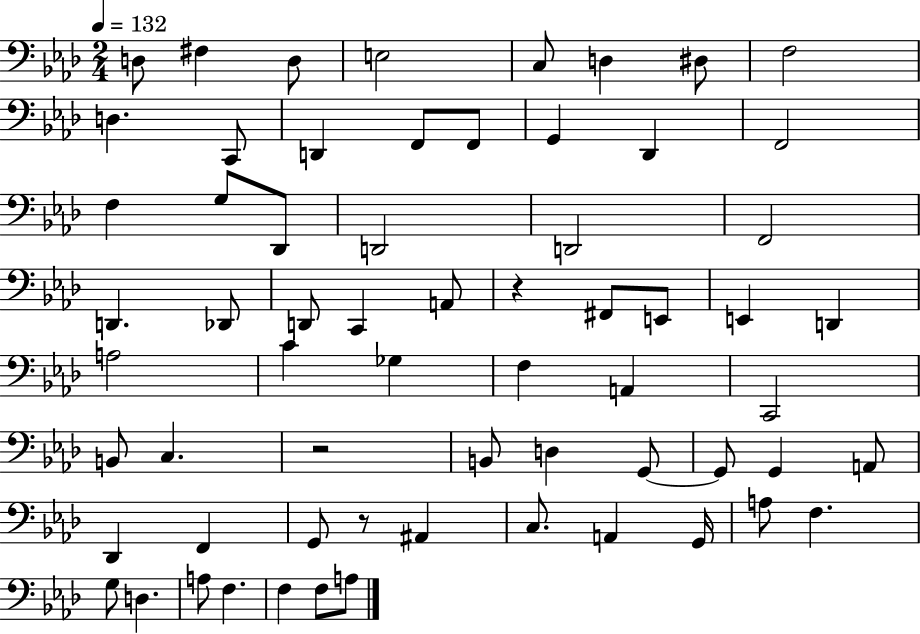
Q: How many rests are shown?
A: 3